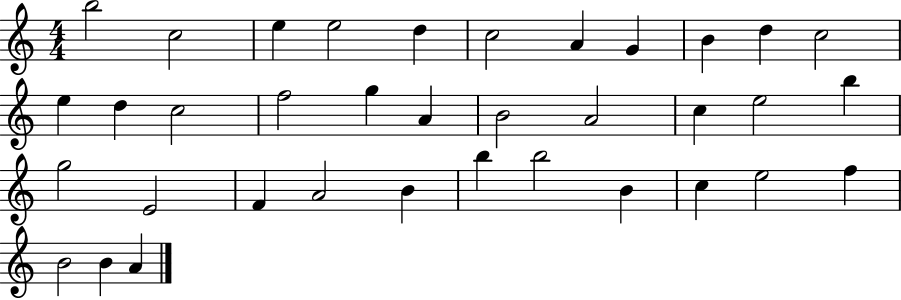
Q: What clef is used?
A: treble